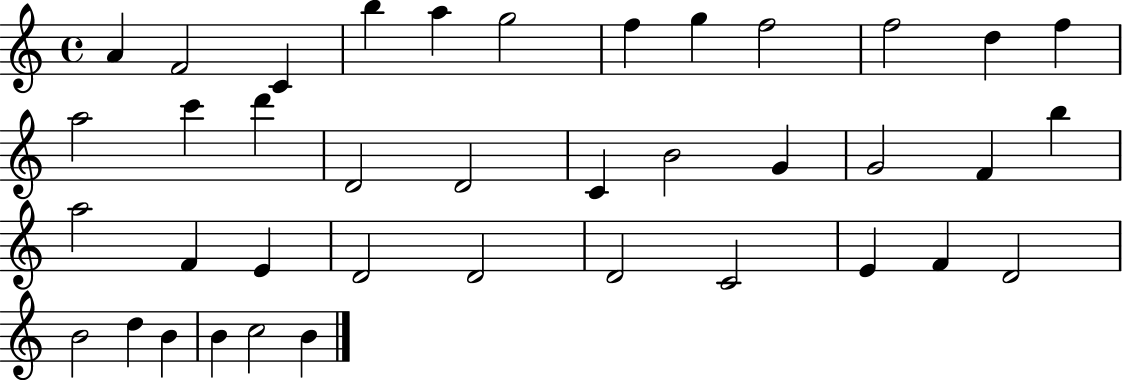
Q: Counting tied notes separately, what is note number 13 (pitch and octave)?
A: A5